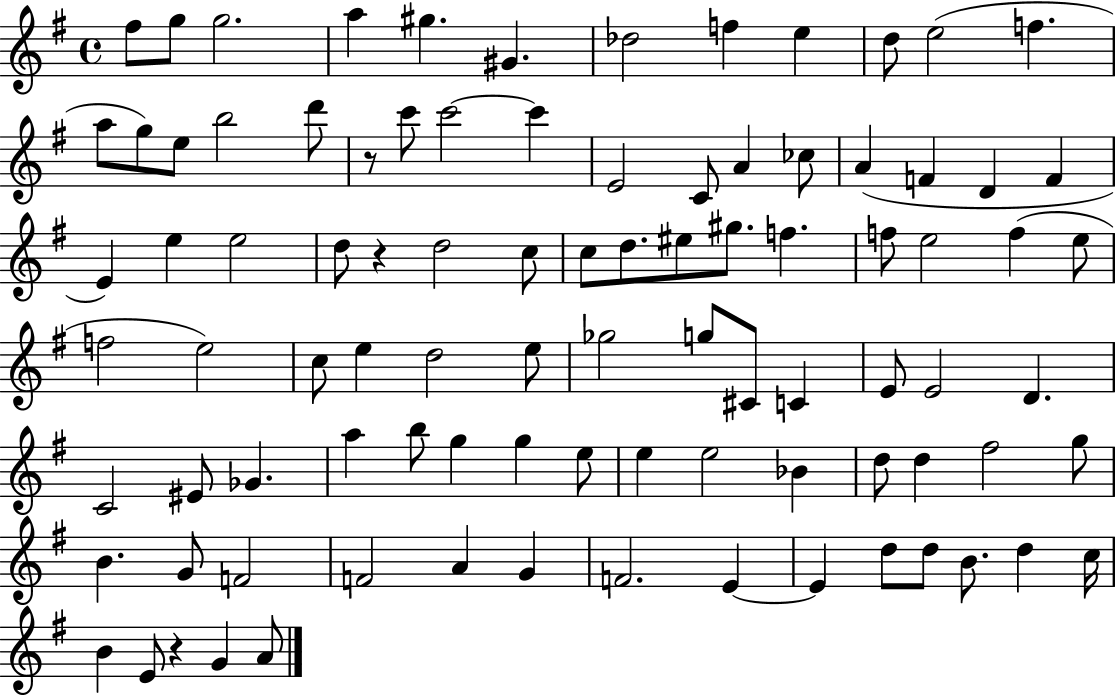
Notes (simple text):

F#5/e G5/e G5/h. A5/q G#5/q. G#4/q. Db5/h F5/q E5/q D5/e E5/h F5/q. A5/e G5/e E5/e B5/h D6/e R/e C6/e C6/h C6/q E4/h C4/e A4/q Cb5/e A4/q F4/q D4/q F4/q E4/q E5/q E5/h D5/e R/q D5/h C5/e C5/e D5/e. E#5/e G#5/e. F5/q. F5/e E5/h F5/q E5/e F5/h E5/h C5/e E5/q D5/h E5/e Gb5/h G5/e C#4/e C4/q E4/e E4/h D4/q. C4/h E#4/e Gb4/q. A5/q B5/e G5/q G5/q E5/e E5/q E5/h Bb4/q D5/e D5/q F#5/h G5/e B4/q. G4/e F4/h F4/h A4/q G4/q F4/h. E4/q E4/q D5/e D5/e B4/e. D5/q C5/s B4/q E4/e R/q G4/q A4/e